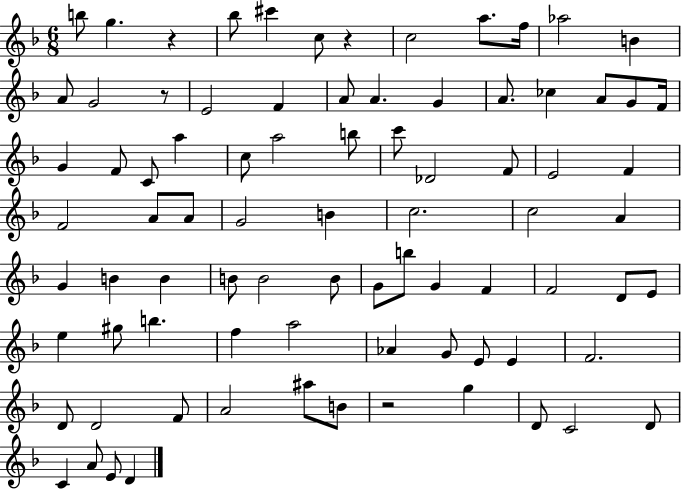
{
  \clef treble
  \numericTimeSignature
  \time 6/8
  \key f \major
  b''8 g''4. r4 | bes''8 cis'''4 c''8 r4 | c''2 a''8. f''16 | aes''2 b'4 | \break a'8 g'2 r8 | e'2 f'4 | a'8 a'4. g'4 | a'8. ces''4 a'8 g'8 f'16 | \break g'4 f'8 c'8 a''4 | c''8 a''2 b''8 | c'''8 des'2 f'8 | e'2 f'4 | \break f'2 a'8 a'8 | g'2 b'4 | c''2. | c''2 a'4 | \break g'4 b'4 b'4 | b'8 b'2 b'8 | g'8 b''8 g'4 f'4 | f'2 d'8 e'8 | \break e''4 gis''8 b''4. | f''4 a''2 | aes'4 g'8 e'8 e'4 | f'2. | \break d'8 d'2 f'8 | a'2 ais''8 b'8 | r2 g''4 | d'8 c'2 d'8 | \break c'4 a'8 e'8 d'4 | \bar "|."
}